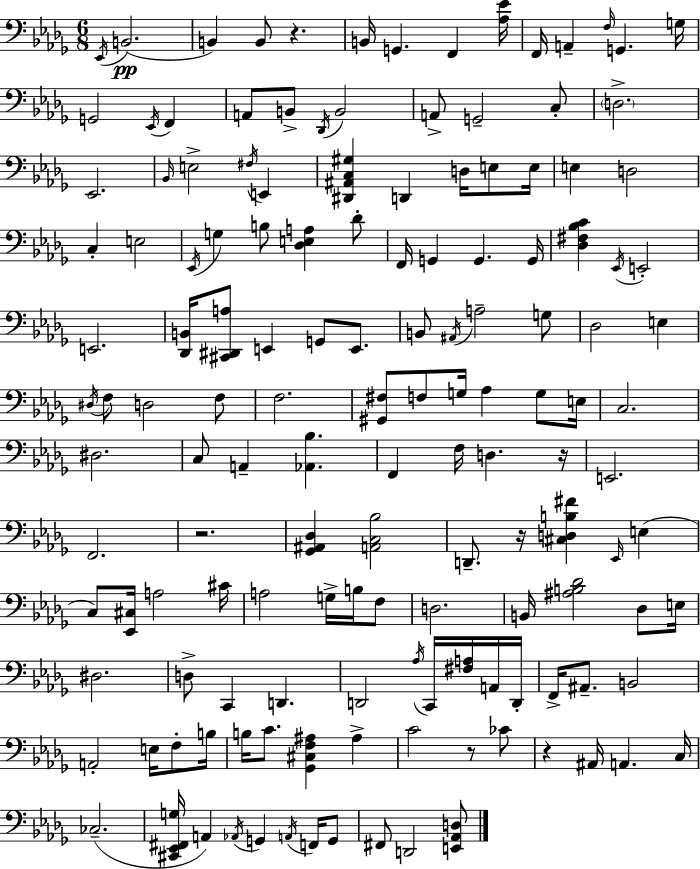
{
  \clef bass
  \numericTimeSignature
  \time 6/8
  \key bes \minor
  \acciaccatura { ees,16 }(\pp b,2. | b,4) b,8 r4. | b,16 g,4. f,4 <aes ees'>16 | f,16 a,4-- \grace { f16 } g,4. g16 | \break g,2 \acciaccatura { ees,16 } f,4 | a,8 b,8-> \acciaccatura { des,16 } b,2 | a,8-> g,2-- c8-. | \parenthesize d2.-> | \break ees,2. | \grace { bes,16 } e2-> \acciaccatura { fis16 } e,4 | <dis, ais, c gis>4 d,4 d16 e8 e16 | e4 d2 | \break c4-. e2 | \acciaccatura { ees,16 } g4 b8 <des e a>4 des'8-. | f,16 g,4 g,4. g,16 | <des fis bes c'>4 \acciaccatura { ees,16 } e,2-. | \break e,2. | <des, b,>16 <cis, dis, a>8 e,4 g,8 e,8. | b,8 \acciaccatura { ais,16 } a2-- g8 | des2 e4 | \break \acciaccatura { dis16 } f8 d2 f8 | f2. | <gis, fis>8 f8 g16 aes4 g8 e16 | c2. | \break dis2. | c8 a,4-- <aes, bes>4. | f,4 f16 d4. r16 | e,2. | \break f,2. | r2. | <ges, ais, des>4 <a, c bes>2 | d,8.-- r16 <cis d b fis'>4 \grace { ees,16 }( e4 | \break c8) <ees, cis>16 a2 cis'16 | a2 g16-> b16 f8 | d2. | b,16 <ais b des'>2 des8 e16 | \break dis2. | d8-> c,4 d,4. | d,2 \acciaccatura { aes16 } c,16 <fis a>16 a,16 d,16-. | f,16-> ais,8.-- b,2 | \break a,2-. e16 f8-. b16 | b16 c'8. <ges, cis f ais>4 ais4-> | c'2 r8 ces'8 | r4 ais,16 a,4. c16 | \break ces2.--( | <cis, ees, fis, g>16 a,4) \acciaccatura { aes,16 } g,4 \acciaccatura { a,16 } f,16 g,8 | fis,8 d,2 <e, aes, d>8 | \bar "|."
}